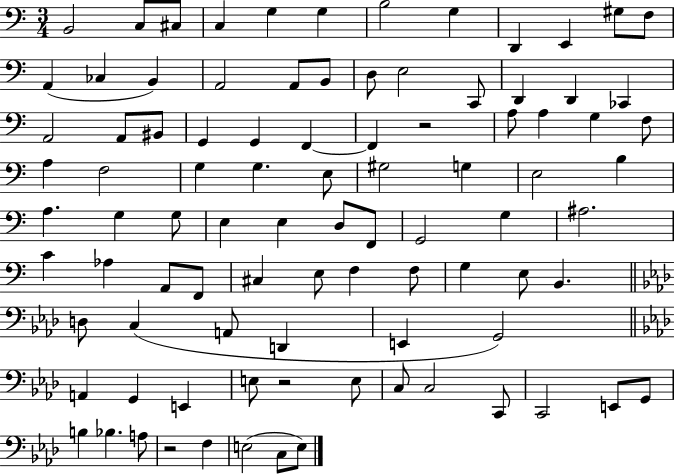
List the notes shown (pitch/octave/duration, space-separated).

B2/h C3/e C#3/e C3/q G3/q G3/q B3/h G3/q D2/q E2/q G#3/e F3/e A2/q Cb3/q B2/q A2/h A2/e B2/e D3/e E3/h C2/e D2/q D2/q Cb2/q A2/h A2/e B#2/e G2/q G2/q F2/q F2/q R/h A3/e A3/q G3/q F3/e A3/q F3/h G3/q G3/q. E3/e G#3/h G3/q E3/h B3/q A3/q. G3/q G3/e E3/q E3/q D3/e F2/e G2/h G3/q A#3/h. C4/q Ab3/q A2/e F2/e C#3/q E3/e F3/q F3/e G3/q E3/e B2/q. D3/e C3/q A2/e D2/q E2/q G2/h A2/q G2/q E2/q E3/e R/h E3/e C3/e C3/h C2/e C2/h E2/e G2/e B3/q Bb3/q. A3/e R/h F3/q E3/h C3/e E3/e